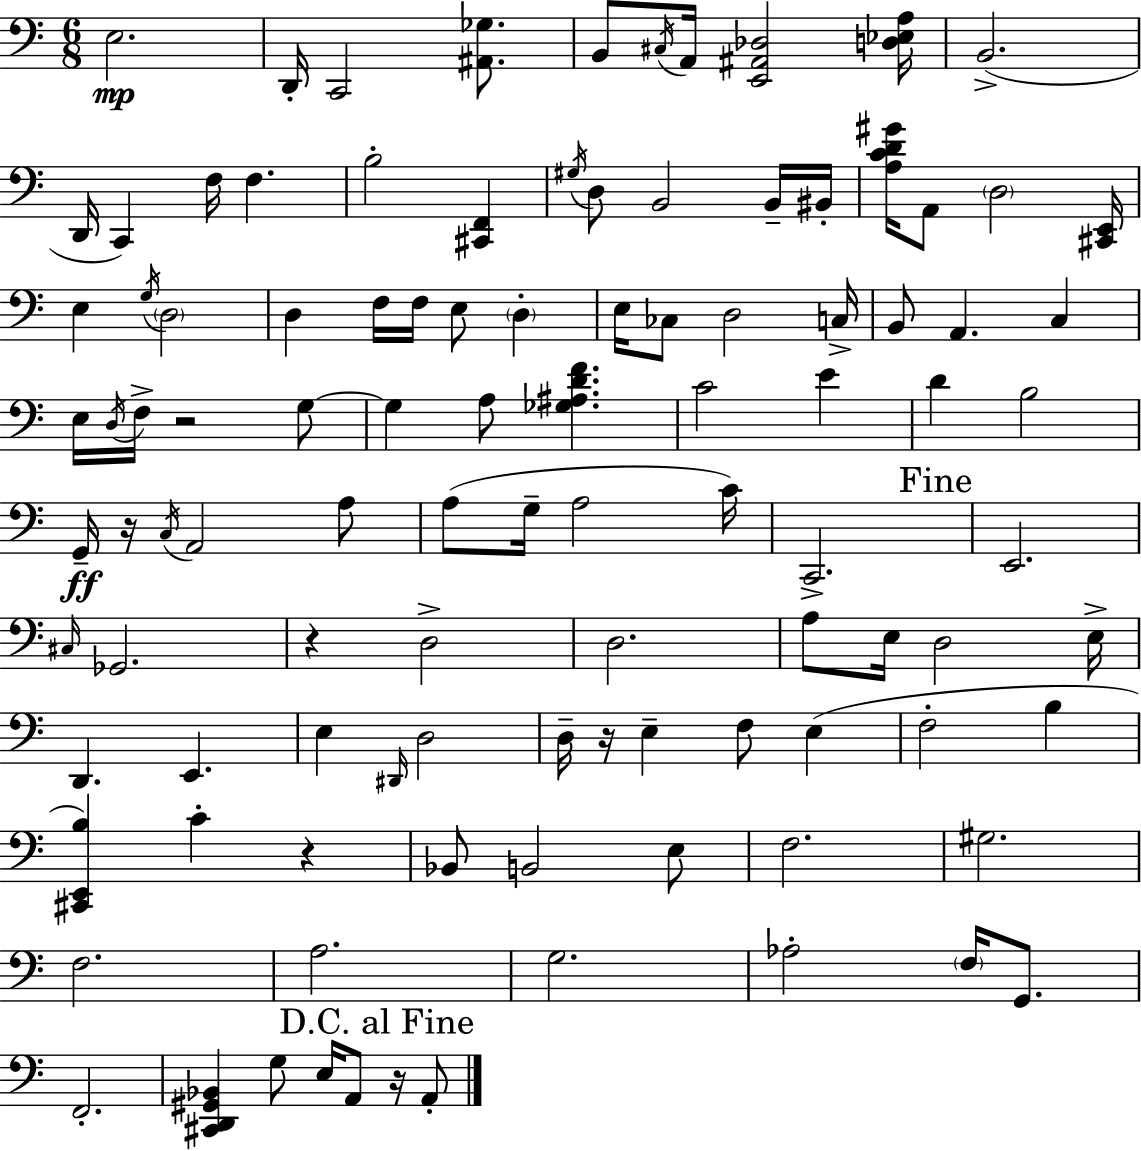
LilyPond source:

{
  \clef bass
  \numericTimeSignature
  \time 6/8
  \key c \major
  e2.\mp | d,16-. c,2 <ais, ges>8. | b,8 \acciaccatura { cis16 } a,16 <e, ais, des>2 <d ees a>16 | b,2.->( | \break d,16 c,4) f16 f4. | b2-. <cis, f,>4 | \acciaccatura { gis16 } d8 b,2 b,16-- bis,16-. | <a c' d' gis'>16 a,8 \parenthesize d2 <cis, e,>16 | \break e4 \acciaccatura { g16 } \parenthesize d2 | d4 f16 f16 e8 \parenthesize d4-. | e16 ces8 d2 c16-> | b,8 a,4. c4 | \break e16 \acciaccatura { d16 } f16-> r2 g8~ | g4 a8 <ges ais d' f'>4. | c'2 e'4 | d'4 b2 | \break g,16--\ff r16 \acciaccatura { c16 } a,2 a8 | a8( g16-- a2 c'16) | c,2.-> | \once \override Score.RehearsalMark.break-visibility = #begin-of-line-invisible \once \override Score.RehearsalMark.self-alignment-X = #RIGHT \mark "Fine" e,2. | \break \grace { cis16 } ges,2. | r4 d2-> | d2. | a8 e16 d2 e16-> | \break d,4. e,4. | e4 \grace { dis,16 } d2 | d16-- r16 e4-- f8 e4( | f2-. b4 | \break <cis, e, b>4) c'4-. r4 | bes,8 b,2 e8 | f2. | gis2. | \break f2. | a2. | g2. | aes2-. \parenthesize f16 g,8. | \break f,2.-. | <cis, d, gis, bes,>4 g8 e16 a,8 r16 a,8-. | \once \override Score.RehearsalMark.break-visibility = #begin-of-line-invisible \once \override Score.RehearsalMark.self-alignment-X = #RIGHT \mark "D.C. al Fine" \bar "|."
}